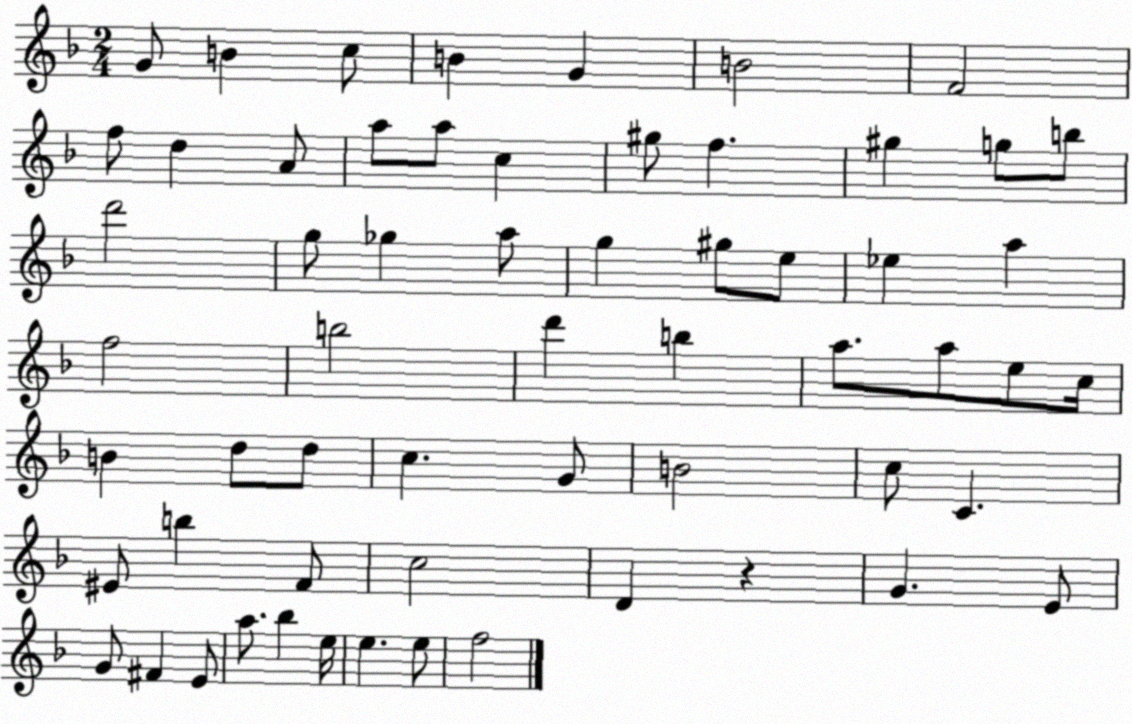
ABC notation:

X:1
T:
M:2/4
L:1/8
K:F
G =B2 c | =B2 G2 | =B4 | F4 |
f d2 A | a a c2 | ^g f3 | ^g2 =g =b |
d'4 | g _g2 a | g2 ^g e | _e2 a2 |
f4 | =b4 | d'2 =b2 | a3/2 a e c/2 |
=B2 d d | c3 G | =B4 | c C3 |
^E =b2 F | c4 | D2 z2 | G3 E |
G ^F2 E | a3/2 b2 e/2 | e3 e | f4 |]